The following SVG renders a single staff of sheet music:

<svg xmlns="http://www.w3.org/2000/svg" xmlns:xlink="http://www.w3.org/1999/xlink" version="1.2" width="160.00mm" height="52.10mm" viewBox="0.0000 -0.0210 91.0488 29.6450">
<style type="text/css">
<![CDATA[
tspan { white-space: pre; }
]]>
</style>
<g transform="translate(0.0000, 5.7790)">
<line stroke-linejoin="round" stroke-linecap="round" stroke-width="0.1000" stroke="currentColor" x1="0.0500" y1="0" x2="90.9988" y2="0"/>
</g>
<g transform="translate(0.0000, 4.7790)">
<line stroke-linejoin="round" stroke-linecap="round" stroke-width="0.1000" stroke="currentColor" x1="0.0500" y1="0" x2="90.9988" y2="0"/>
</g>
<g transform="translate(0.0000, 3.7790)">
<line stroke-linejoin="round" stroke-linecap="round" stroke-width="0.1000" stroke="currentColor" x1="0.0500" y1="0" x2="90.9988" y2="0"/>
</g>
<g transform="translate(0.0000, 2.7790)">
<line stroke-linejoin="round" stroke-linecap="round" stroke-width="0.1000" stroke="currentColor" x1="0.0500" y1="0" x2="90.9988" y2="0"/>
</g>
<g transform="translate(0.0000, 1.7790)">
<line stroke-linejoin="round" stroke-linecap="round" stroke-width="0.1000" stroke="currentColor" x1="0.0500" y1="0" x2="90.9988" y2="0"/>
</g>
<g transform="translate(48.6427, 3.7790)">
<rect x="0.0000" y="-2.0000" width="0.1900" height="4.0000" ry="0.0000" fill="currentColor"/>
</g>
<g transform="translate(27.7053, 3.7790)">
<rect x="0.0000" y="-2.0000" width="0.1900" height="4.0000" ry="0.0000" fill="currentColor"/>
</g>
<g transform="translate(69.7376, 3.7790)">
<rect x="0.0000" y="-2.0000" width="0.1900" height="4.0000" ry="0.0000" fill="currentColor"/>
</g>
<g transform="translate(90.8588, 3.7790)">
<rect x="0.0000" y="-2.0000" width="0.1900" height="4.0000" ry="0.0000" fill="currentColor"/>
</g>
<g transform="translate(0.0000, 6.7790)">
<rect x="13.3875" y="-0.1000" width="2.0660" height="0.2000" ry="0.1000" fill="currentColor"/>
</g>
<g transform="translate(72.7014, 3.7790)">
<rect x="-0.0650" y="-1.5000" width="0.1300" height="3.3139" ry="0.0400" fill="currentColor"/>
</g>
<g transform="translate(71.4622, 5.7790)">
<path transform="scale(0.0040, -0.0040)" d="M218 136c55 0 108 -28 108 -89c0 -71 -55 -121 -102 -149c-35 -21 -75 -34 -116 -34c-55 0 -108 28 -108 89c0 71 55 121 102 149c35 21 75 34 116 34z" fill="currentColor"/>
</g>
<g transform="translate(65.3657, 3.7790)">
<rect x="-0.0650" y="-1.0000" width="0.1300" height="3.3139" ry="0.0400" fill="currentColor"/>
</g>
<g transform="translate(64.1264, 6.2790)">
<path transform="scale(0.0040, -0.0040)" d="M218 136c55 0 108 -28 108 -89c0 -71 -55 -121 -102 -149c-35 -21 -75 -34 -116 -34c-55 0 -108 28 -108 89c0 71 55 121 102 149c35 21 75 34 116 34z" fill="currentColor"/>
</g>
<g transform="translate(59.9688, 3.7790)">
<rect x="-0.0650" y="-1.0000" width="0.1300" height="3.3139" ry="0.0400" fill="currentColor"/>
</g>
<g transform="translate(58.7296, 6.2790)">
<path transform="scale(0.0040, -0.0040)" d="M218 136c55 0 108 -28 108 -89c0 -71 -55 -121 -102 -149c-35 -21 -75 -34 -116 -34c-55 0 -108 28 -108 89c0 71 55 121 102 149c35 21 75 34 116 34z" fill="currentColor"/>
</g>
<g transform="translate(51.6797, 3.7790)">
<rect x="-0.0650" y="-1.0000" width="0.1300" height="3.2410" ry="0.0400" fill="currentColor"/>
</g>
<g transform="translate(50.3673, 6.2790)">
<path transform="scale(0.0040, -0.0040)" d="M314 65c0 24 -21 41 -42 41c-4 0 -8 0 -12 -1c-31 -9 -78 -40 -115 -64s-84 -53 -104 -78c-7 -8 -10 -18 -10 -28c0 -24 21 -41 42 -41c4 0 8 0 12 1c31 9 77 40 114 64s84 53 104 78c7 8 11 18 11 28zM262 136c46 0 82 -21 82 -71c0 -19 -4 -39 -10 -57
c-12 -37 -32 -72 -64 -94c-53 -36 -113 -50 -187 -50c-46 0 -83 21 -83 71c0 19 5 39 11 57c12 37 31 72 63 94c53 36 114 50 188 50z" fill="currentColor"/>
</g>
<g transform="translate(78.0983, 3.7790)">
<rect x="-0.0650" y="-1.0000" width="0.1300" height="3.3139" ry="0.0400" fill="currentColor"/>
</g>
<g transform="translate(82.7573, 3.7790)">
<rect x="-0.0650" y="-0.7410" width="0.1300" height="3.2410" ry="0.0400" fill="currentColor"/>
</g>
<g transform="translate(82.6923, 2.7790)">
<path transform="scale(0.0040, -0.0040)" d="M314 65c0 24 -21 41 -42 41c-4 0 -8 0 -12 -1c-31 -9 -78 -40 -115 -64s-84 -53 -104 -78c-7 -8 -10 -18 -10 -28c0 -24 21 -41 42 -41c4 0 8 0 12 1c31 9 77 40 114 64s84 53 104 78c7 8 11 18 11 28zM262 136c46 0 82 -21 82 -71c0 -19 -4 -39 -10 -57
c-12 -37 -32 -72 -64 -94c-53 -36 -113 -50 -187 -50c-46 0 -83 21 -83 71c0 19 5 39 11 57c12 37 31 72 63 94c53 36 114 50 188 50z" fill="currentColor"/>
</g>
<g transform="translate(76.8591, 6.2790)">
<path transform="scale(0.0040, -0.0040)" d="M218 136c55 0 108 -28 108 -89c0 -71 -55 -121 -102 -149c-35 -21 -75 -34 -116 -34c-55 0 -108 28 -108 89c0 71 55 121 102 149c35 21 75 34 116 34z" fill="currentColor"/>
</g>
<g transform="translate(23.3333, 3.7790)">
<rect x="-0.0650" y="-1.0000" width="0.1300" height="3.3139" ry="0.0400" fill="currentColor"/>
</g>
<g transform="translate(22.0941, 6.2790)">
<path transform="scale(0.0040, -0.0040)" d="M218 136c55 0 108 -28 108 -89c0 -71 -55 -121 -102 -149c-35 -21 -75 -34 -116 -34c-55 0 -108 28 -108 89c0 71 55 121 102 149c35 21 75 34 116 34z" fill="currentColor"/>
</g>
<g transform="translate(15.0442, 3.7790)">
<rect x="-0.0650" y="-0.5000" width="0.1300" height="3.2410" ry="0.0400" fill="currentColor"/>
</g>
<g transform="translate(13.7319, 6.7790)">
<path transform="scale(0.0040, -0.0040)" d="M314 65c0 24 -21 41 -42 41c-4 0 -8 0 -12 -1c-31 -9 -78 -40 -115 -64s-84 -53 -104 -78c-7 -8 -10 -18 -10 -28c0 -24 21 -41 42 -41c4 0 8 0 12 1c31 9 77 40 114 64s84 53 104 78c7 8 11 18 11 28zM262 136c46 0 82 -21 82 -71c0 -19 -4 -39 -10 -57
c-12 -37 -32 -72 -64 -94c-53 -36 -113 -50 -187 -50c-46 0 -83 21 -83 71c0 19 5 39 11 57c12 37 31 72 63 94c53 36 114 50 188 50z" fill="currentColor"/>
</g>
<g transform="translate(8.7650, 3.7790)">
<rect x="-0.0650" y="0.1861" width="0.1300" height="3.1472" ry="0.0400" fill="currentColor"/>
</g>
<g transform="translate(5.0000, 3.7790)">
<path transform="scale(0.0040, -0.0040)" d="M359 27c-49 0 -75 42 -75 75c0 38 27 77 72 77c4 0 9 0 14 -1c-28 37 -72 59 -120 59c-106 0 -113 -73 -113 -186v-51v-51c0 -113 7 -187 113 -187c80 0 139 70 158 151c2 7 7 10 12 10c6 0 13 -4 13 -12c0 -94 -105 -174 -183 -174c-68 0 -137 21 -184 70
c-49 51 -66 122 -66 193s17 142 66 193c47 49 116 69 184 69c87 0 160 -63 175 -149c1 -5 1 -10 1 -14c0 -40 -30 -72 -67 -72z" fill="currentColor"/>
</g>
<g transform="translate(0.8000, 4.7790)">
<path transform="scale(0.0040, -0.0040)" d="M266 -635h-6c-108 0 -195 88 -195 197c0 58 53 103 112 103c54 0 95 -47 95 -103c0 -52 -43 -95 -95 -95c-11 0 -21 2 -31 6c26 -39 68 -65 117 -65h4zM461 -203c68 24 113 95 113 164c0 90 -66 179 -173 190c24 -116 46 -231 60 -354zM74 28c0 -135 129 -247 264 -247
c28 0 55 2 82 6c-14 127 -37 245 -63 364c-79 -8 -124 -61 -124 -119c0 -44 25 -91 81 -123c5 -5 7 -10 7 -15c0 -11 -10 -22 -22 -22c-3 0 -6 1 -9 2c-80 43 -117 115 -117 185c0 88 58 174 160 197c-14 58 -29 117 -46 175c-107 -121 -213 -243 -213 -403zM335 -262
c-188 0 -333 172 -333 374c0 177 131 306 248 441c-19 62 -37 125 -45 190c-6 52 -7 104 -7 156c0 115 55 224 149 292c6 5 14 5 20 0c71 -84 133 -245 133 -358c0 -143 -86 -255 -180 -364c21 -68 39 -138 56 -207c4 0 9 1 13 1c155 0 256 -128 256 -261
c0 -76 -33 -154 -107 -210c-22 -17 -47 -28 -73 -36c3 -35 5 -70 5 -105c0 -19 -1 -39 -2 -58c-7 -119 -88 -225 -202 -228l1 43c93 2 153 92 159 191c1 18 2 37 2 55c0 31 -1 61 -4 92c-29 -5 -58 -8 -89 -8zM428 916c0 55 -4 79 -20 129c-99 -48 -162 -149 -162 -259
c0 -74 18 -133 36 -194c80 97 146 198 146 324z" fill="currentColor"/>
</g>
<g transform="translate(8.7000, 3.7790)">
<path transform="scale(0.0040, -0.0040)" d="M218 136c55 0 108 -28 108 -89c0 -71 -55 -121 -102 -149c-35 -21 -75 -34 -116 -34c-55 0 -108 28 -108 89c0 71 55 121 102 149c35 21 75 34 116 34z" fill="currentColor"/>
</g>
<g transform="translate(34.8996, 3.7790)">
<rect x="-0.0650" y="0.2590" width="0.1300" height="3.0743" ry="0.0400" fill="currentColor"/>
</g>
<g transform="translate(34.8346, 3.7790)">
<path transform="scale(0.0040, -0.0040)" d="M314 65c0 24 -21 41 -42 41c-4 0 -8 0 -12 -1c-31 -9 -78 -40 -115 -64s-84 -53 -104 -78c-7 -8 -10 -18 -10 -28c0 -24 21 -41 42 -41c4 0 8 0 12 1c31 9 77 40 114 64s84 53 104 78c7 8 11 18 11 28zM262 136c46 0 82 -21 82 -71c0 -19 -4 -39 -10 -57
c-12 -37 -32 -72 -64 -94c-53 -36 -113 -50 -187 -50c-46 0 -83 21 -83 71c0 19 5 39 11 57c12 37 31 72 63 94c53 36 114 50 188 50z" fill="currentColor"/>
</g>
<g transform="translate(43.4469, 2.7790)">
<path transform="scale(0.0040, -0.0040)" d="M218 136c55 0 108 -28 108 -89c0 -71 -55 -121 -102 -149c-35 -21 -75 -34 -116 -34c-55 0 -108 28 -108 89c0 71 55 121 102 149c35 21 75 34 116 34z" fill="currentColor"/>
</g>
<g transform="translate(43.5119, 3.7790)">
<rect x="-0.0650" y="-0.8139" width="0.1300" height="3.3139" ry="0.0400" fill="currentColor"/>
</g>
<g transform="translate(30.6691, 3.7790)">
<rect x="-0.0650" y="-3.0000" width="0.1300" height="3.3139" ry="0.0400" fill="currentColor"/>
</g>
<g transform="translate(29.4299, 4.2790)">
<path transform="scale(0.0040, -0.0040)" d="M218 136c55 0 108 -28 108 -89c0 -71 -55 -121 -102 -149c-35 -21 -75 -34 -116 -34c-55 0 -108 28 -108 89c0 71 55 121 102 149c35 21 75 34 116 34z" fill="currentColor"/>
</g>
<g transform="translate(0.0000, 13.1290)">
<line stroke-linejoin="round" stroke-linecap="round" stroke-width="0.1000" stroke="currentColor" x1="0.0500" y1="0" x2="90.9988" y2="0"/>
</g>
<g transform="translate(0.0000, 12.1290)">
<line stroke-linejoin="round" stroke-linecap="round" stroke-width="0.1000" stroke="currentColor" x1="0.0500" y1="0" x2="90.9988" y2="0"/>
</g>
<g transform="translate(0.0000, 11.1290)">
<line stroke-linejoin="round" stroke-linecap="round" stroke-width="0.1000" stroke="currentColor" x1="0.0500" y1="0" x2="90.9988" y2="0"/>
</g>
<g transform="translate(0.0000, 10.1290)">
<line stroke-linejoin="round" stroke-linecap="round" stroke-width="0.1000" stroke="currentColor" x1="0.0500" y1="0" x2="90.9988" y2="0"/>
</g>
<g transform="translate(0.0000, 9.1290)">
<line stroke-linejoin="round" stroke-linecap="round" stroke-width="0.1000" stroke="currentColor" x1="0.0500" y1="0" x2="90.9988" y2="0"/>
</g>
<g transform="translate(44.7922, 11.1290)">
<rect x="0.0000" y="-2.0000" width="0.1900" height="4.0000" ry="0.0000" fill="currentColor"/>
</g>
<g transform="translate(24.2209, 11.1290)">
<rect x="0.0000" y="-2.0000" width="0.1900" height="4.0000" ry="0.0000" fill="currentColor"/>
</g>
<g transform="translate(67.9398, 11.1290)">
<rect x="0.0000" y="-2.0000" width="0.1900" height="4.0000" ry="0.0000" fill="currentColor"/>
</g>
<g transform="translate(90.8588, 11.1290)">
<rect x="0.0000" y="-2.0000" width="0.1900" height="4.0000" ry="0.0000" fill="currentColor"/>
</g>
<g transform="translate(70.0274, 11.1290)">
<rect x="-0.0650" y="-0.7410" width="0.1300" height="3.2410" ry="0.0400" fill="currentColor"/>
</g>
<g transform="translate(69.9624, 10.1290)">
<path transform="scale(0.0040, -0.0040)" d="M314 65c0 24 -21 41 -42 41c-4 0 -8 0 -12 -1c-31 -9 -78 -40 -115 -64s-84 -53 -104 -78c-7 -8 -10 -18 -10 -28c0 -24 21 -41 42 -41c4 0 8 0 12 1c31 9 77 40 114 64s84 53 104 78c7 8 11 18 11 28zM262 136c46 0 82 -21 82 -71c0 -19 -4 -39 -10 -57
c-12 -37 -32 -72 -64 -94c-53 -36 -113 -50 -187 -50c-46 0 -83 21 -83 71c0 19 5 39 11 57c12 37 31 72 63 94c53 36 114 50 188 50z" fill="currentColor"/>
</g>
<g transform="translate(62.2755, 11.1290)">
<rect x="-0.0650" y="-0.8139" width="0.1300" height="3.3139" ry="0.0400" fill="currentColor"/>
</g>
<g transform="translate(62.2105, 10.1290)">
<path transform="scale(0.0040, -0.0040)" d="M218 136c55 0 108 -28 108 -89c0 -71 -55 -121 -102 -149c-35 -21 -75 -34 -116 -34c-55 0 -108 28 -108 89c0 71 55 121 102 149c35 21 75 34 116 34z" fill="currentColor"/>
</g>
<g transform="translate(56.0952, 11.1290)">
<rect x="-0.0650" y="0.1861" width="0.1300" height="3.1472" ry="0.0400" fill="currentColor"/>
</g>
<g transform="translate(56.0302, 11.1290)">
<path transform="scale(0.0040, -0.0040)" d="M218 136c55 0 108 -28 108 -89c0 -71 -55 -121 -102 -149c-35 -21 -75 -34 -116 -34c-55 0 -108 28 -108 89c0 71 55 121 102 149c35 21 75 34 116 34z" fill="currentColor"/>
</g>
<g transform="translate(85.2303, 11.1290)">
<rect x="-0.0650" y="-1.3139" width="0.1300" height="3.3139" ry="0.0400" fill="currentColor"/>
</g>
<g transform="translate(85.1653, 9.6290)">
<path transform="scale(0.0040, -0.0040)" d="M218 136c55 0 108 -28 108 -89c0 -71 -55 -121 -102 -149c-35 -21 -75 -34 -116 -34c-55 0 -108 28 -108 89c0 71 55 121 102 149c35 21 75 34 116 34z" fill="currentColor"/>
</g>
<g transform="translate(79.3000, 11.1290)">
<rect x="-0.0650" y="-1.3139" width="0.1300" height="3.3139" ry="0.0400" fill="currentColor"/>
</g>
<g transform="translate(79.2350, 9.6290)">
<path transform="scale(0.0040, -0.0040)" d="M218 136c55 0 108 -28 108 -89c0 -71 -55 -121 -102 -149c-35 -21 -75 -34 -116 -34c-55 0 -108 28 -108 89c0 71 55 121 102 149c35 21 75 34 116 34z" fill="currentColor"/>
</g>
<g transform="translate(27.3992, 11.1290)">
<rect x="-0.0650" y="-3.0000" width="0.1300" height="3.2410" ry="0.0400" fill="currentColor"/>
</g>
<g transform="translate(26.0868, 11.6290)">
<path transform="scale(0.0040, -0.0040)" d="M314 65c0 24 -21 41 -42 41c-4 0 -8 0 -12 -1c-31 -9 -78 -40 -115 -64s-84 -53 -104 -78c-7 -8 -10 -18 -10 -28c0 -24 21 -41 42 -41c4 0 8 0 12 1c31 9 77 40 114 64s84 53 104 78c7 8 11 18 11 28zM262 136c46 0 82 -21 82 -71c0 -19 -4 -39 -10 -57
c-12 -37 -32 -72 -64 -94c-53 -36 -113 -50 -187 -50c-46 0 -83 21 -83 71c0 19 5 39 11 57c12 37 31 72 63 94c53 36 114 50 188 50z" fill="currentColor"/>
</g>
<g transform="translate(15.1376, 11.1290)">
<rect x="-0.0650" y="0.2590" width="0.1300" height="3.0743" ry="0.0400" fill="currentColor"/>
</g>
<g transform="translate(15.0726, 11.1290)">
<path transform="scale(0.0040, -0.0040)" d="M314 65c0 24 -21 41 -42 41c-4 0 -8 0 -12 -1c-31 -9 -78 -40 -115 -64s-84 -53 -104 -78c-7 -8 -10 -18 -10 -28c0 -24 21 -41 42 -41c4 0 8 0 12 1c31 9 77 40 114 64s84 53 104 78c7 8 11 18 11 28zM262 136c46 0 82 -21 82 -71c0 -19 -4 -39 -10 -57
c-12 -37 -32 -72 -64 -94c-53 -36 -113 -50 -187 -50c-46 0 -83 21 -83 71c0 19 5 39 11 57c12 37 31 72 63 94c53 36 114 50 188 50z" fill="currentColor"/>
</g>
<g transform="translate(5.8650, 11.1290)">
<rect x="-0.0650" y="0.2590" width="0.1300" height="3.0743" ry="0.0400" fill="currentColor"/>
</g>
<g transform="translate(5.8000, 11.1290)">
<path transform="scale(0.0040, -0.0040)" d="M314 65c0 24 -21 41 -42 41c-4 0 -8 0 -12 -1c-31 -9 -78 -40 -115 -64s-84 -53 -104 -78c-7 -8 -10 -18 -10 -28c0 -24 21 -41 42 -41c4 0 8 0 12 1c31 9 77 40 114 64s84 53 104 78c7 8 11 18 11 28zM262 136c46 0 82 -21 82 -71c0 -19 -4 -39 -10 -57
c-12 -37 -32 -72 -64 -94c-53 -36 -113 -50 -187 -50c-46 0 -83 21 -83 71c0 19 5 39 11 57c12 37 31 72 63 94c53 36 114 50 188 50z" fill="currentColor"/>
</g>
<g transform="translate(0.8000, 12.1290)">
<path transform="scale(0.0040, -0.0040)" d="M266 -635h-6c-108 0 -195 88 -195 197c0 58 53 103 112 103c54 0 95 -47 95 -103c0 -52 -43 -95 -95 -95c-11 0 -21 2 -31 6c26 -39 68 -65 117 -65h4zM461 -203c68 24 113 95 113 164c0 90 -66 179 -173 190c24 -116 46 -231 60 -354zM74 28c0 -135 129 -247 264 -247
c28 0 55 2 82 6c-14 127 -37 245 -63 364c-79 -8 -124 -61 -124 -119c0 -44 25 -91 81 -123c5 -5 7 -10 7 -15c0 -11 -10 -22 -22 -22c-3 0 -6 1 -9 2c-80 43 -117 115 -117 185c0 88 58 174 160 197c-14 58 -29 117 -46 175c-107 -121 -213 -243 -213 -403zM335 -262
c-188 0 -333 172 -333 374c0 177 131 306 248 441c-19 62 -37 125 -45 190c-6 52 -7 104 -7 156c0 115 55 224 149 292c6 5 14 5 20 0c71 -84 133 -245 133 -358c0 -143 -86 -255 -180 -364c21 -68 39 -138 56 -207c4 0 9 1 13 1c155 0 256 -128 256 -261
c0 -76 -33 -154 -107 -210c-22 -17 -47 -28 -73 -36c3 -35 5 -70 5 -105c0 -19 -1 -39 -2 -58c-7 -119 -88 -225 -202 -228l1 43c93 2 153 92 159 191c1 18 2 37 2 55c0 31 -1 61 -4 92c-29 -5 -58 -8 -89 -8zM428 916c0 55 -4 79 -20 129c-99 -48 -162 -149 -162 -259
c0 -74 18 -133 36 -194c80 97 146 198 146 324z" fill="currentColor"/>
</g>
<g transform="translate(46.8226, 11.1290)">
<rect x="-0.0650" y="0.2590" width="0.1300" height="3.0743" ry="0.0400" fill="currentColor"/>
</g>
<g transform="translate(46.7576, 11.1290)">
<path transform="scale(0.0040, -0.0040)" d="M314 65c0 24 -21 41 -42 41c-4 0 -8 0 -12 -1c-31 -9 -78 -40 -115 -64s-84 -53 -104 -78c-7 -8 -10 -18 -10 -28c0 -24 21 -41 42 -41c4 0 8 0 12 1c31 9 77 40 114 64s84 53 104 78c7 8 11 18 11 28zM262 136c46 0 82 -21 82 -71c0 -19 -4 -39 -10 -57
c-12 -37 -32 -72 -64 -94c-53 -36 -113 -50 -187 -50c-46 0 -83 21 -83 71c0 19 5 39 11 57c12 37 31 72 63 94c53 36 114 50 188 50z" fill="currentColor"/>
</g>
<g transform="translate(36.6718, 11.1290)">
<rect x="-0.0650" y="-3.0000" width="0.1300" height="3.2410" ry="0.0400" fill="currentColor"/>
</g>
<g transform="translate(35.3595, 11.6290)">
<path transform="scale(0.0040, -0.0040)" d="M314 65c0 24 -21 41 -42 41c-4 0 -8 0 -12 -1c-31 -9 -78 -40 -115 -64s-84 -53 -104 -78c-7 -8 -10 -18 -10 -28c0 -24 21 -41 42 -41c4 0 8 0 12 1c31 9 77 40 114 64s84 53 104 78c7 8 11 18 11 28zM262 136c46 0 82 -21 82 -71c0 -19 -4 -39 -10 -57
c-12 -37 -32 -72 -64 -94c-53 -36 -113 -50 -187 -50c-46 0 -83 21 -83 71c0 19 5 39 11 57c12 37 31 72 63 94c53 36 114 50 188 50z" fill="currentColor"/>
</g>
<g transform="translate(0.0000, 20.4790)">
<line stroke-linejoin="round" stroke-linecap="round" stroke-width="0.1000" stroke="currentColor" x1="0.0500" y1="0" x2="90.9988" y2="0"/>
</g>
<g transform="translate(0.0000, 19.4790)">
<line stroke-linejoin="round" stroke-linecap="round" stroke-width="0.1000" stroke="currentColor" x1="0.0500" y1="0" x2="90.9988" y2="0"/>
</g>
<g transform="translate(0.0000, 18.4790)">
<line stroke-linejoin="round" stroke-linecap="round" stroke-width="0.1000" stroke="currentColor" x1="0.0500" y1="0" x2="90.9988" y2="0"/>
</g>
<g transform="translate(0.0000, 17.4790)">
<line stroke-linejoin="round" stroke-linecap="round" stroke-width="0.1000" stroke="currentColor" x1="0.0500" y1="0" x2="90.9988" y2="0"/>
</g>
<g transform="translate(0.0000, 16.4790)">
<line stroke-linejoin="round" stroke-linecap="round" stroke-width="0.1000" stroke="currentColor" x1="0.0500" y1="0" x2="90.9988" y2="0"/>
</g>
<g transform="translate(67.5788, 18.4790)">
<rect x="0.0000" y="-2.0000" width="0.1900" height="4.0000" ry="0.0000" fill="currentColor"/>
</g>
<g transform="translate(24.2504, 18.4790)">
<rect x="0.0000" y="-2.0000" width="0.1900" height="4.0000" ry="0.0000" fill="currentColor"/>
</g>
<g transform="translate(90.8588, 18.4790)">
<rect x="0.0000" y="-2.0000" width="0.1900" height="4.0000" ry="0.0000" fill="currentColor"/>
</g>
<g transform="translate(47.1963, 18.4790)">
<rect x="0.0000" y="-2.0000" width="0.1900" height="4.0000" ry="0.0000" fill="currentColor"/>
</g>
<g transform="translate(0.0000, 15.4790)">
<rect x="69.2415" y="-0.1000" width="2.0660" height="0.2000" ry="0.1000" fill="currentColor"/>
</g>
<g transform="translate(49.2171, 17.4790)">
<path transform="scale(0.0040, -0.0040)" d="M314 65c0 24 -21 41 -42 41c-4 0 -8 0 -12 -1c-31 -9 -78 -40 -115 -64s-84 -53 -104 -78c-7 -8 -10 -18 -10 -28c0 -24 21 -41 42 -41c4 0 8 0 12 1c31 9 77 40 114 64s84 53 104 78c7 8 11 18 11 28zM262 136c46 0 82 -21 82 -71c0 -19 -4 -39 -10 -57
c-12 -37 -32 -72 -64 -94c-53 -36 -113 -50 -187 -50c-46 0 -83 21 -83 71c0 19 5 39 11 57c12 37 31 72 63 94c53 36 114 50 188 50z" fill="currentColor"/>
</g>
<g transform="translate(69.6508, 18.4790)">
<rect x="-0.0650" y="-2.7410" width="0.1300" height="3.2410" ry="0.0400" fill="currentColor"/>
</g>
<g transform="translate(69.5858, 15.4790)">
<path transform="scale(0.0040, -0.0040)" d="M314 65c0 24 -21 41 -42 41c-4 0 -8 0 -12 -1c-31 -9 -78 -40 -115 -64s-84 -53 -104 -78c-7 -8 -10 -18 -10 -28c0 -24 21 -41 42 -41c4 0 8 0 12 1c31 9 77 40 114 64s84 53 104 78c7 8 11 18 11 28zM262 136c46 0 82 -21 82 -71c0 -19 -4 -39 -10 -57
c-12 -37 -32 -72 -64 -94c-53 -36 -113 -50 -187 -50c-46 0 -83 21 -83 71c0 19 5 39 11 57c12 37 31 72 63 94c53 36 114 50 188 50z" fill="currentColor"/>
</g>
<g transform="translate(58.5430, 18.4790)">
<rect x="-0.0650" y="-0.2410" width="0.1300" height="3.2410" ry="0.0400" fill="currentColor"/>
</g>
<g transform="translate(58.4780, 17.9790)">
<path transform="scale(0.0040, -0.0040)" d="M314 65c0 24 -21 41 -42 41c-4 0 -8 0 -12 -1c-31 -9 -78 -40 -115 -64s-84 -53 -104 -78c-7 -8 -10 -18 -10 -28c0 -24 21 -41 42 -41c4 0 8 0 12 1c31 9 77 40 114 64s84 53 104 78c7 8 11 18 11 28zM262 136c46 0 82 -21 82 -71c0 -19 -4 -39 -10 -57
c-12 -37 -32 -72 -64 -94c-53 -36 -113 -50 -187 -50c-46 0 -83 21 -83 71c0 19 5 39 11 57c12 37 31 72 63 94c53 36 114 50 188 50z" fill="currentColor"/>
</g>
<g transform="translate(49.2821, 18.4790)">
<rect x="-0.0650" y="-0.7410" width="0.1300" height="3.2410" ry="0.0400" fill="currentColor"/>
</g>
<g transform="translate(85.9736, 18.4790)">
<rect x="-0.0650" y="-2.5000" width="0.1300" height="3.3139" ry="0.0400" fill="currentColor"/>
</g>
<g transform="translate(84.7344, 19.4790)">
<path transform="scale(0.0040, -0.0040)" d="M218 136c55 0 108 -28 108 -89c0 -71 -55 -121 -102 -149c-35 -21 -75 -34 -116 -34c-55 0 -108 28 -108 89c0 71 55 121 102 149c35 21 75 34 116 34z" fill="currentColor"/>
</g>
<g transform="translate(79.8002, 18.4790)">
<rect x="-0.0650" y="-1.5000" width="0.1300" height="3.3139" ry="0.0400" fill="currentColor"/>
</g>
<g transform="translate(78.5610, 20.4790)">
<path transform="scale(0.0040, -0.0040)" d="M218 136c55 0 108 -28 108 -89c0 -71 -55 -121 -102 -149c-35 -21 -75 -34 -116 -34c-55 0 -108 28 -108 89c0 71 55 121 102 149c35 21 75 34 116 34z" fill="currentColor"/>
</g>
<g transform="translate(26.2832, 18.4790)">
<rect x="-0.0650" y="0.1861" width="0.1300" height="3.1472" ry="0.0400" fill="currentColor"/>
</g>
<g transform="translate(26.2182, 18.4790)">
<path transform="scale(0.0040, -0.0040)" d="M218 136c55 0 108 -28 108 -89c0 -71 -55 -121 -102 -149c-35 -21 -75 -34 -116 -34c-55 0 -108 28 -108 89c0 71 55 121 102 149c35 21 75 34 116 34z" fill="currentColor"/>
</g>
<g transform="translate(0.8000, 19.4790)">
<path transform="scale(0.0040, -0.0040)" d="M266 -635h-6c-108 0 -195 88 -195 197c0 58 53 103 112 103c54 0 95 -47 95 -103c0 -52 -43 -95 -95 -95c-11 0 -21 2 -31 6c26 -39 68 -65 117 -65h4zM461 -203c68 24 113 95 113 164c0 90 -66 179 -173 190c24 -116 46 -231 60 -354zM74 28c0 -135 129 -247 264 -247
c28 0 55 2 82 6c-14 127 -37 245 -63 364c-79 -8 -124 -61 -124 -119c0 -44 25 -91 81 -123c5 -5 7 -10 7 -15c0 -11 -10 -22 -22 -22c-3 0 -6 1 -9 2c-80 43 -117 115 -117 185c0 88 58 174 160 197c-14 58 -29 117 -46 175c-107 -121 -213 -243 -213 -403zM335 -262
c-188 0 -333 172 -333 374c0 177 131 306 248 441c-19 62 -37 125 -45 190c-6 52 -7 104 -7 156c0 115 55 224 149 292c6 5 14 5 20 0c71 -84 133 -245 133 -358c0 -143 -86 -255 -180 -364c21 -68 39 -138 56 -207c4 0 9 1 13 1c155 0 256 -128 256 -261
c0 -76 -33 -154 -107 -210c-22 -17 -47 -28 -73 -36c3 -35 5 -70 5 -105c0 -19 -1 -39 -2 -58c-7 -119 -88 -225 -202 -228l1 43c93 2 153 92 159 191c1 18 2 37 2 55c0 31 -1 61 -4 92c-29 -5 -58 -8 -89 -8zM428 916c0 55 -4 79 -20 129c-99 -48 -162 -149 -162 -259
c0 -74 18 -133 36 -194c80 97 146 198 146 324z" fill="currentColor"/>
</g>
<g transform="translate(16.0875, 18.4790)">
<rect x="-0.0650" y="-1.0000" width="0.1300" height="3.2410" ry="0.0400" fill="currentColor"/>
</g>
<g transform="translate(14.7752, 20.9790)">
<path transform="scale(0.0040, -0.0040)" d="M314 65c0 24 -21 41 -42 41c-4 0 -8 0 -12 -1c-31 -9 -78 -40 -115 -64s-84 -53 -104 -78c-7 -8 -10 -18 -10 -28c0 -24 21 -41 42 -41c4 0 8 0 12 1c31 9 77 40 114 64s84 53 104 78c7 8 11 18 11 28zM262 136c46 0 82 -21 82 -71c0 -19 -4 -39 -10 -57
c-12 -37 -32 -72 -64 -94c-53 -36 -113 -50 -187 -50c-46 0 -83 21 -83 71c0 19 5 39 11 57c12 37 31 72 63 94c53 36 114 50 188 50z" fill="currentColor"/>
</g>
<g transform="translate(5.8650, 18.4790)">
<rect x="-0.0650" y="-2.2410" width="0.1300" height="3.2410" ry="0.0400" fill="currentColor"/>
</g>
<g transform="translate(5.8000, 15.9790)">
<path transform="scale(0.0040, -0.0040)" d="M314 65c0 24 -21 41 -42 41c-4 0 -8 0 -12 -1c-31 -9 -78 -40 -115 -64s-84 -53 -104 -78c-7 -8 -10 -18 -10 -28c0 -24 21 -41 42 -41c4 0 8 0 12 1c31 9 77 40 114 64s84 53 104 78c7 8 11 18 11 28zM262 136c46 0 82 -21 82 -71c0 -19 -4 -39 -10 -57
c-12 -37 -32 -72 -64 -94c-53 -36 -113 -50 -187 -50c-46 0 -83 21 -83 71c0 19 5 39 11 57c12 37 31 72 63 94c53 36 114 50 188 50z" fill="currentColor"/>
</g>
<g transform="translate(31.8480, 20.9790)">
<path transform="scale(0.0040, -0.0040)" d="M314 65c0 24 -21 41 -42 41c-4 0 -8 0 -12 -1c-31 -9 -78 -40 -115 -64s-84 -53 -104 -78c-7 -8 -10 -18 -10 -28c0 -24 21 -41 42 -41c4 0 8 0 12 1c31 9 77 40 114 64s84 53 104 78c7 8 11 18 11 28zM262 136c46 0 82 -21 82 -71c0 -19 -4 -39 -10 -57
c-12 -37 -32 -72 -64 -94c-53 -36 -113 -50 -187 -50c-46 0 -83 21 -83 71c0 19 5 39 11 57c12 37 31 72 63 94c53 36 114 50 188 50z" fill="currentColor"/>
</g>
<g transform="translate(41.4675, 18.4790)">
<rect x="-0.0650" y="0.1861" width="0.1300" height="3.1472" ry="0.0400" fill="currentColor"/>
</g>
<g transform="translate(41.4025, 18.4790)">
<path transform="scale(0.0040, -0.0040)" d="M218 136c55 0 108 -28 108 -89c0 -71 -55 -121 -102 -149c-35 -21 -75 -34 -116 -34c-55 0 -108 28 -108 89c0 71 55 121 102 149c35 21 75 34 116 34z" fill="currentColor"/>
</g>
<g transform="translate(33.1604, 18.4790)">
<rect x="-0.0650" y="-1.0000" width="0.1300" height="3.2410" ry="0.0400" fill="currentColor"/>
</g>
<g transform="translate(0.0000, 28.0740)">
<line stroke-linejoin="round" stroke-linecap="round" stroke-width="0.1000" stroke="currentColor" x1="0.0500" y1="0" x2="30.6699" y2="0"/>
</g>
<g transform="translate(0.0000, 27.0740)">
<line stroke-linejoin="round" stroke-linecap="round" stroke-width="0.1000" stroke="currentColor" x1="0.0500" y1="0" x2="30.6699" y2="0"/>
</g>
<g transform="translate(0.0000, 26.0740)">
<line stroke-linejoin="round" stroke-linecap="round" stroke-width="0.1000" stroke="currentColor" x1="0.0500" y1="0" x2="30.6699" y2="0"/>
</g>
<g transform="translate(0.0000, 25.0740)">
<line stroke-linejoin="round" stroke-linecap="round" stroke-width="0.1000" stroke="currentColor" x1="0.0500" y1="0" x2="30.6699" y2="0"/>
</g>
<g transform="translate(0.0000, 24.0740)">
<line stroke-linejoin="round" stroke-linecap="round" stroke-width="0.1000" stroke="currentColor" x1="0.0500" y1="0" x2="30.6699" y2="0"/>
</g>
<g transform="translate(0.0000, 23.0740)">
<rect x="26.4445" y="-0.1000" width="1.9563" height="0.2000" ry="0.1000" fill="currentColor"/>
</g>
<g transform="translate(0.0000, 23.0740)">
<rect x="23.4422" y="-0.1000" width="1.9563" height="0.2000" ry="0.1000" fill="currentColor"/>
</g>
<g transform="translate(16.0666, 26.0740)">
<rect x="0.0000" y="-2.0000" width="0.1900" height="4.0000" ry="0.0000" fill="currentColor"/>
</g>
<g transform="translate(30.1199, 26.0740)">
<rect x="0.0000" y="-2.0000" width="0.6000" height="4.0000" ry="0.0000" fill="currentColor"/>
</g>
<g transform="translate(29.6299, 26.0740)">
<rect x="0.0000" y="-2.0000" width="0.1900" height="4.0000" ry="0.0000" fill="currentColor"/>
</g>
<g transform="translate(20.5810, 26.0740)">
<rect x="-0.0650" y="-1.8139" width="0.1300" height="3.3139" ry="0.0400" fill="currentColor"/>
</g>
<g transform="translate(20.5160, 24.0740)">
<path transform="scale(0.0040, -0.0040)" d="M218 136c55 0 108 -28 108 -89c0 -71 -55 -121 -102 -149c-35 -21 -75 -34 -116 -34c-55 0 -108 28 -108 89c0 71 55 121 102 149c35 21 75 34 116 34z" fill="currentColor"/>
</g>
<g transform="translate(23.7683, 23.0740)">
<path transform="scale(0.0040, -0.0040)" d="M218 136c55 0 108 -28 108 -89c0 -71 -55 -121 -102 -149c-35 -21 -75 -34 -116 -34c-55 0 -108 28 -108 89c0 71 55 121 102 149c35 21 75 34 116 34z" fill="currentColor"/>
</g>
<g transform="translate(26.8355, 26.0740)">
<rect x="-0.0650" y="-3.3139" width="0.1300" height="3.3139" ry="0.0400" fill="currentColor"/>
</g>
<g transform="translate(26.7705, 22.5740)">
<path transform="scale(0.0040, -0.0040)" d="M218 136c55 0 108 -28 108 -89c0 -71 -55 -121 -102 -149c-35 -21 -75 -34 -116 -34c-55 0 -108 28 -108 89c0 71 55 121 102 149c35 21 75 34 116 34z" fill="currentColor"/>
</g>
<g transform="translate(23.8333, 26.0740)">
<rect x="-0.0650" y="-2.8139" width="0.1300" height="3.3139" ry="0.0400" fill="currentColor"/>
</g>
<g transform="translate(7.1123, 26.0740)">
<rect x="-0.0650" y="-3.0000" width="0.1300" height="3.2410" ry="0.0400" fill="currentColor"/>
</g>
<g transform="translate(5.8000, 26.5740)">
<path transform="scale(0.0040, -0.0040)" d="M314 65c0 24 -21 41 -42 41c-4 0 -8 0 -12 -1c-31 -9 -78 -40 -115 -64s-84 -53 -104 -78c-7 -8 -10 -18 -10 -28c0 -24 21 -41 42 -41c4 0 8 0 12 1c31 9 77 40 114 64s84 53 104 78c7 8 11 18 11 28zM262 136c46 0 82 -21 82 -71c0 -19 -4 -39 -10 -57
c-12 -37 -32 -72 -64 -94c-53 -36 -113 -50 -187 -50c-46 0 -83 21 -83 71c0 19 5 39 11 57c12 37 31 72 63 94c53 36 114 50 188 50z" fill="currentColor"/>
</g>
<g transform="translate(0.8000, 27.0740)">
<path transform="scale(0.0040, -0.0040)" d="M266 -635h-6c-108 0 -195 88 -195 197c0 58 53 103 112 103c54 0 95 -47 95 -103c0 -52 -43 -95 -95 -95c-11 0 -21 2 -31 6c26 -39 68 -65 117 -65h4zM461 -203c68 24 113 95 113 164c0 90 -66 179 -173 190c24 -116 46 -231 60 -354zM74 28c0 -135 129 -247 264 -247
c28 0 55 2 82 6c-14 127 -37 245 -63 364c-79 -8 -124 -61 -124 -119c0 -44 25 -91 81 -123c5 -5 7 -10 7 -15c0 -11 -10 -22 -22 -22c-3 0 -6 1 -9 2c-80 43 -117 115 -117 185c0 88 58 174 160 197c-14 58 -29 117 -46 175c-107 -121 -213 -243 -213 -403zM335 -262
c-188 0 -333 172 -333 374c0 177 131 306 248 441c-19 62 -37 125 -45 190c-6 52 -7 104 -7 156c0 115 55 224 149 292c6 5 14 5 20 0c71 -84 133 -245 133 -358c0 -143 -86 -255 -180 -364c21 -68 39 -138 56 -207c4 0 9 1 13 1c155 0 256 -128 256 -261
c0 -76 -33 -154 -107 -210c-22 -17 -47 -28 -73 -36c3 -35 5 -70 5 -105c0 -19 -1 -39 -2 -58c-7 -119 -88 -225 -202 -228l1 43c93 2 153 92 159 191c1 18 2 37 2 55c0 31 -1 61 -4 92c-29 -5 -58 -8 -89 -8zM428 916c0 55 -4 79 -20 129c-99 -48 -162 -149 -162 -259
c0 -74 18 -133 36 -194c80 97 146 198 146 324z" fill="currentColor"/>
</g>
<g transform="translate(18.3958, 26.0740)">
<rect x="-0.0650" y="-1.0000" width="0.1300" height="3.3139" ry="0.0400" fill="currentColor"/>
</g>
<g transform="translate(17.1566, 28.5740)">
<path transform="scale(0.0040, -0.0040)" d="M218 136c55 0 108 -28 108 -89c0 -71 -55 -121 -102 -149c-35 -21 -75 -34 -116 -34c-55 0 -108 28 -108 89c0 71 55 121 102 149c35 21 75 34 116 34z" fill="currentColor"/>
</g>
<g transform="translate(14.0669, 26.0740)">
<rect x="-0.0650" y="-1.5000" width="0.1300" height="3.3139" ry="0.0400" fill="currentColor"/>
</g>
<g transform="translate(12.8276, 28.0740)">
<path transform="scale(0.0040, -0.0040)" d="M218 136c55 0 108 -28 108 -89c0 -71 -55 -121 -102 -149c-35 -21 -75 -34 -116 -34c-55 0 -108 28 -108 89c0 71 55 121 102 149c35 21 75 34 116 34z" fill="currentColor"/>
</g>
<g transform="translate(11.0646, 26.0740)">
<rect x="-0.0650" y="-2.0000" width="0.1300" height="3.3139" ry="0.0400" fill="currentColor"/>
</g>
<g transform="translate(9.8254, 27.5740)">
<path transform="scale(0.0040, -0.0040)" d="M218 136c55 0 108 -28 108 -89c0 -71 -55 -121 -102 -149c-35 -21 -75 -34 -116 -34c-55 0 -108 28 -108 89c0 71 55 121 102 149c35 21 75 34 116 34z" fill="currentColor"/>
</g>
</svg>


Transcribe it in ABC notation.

X:1
T:
M:C
L:1/8
K:C
B2 C4 D2 | A2 B4 d2 | D4 D2 D2 | E2 D2 d4 |
B4 B4 | A4 A4 | B4 B2 d2 | d4 e2 e2 |
g4 D4 | B2 D4 B2 | d4 c4 | a4 E2 G2 |
A4 F2 E2 | D2 f2 a2 b2 |]